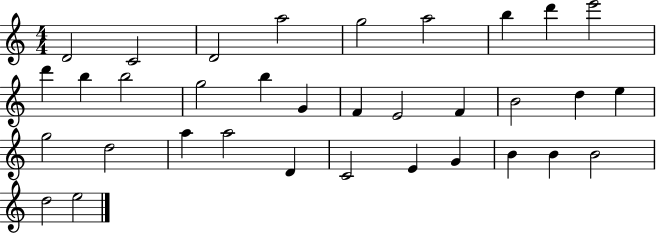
{
  \clef treble
  \numericTimeSignature
  \time 4/4
  \key c \major
  d'2 c'2 | d'2 a''2 | g''2 a''2 | b''4 d'''4 e'''2 | \break d'''4 b''4 b''2 | g''2 b''4 g'4 | f'4 e'2 f'4 | b'2 d''4 e''4 | \break g''2 d''2 | a''4 a''2 d'4 | c'2 e'4 g'4 | b'4 b'4 b'2 | \break d''2 e''2 | \bar "|."
}